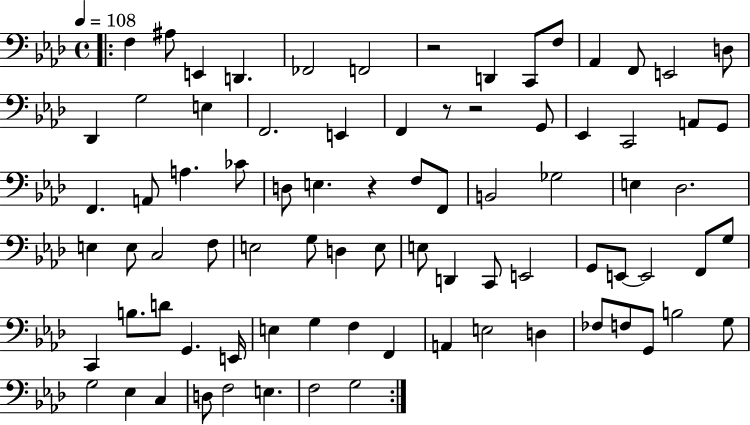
{
  \clef bass
  \time 4/4
  \defaultTimeSignature
  \key aes \major
  \tempo 4 = 108
  \repeat volta 2 { \bar ".|:" f4 ais8 e,4 d,4. | fes,2 f,2 | r2 d,4 c,8 f8 | aes,4 f,8 e,2 d8 | \break des,4 g2 e4 | f,2. e,4 | f,4 r8 r2 g,8 | ees,4 c,2 a,8 g,8 | \break f,4. a,8 a4. ces'8 | d8 e4. r4 f8 f,8 | b,2 ges2 | e4 des2. | \break e4 e8 c2 f8 | e2 g8 d4 e8 | e8 d,4 c,8 e,2 | g,8 e,8~ e,2 f,8 g8 | \break c,4 b8. d'8 g,4. e,16 | e4 g4 f4 f,4 | a,4 e2 d4 | fes8 f8 g,8 b2 g8 | \break g2 ees4 c4 | d8 f2 e4. | f2 g2 | }
}